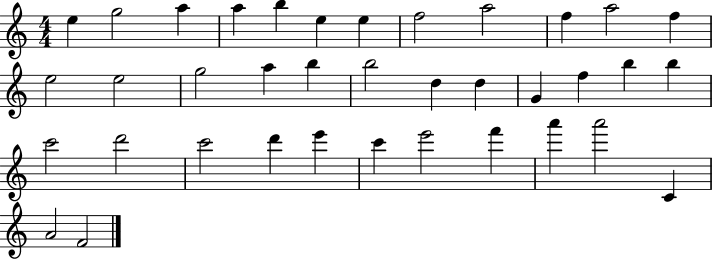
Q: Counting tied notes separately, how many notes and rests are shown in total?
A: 37